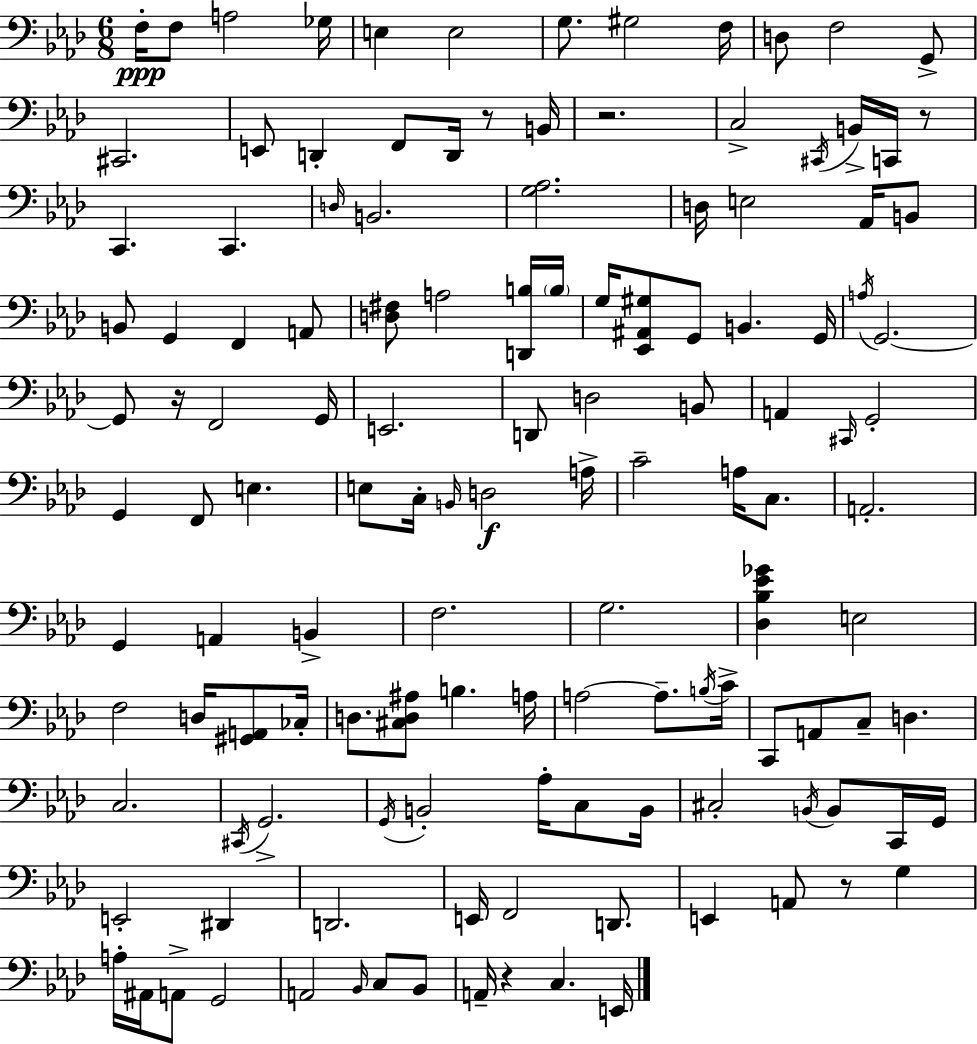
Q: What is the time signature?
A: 6/8